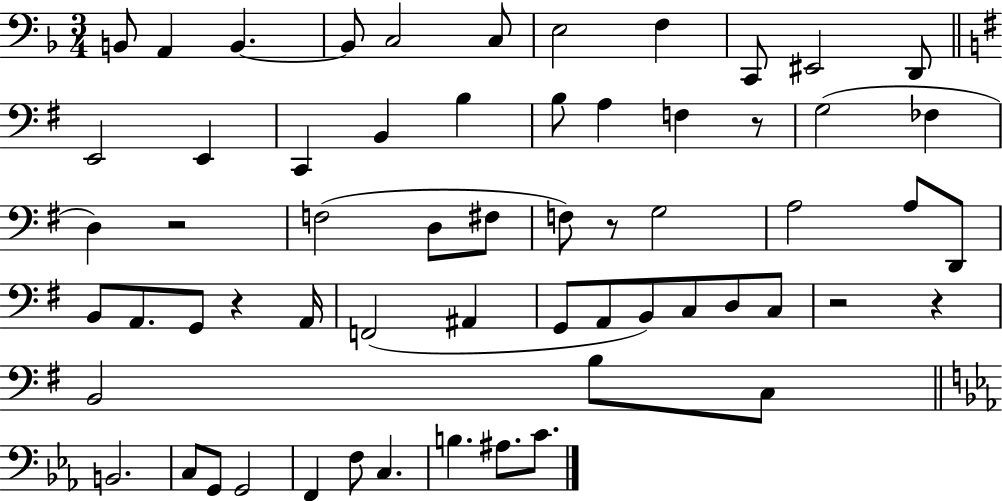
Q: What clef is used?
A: bass